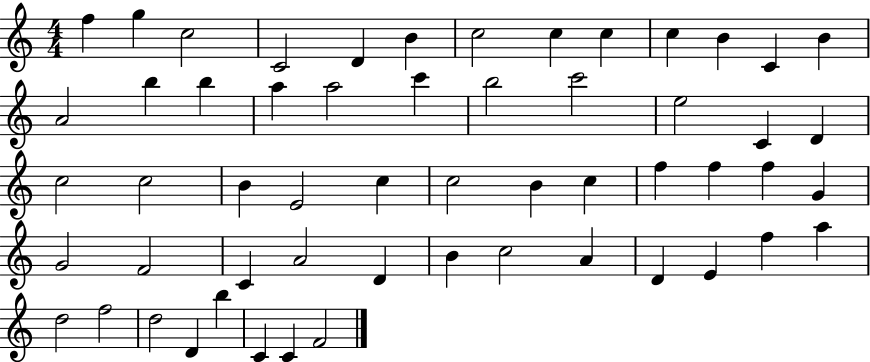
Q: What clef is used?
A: treble